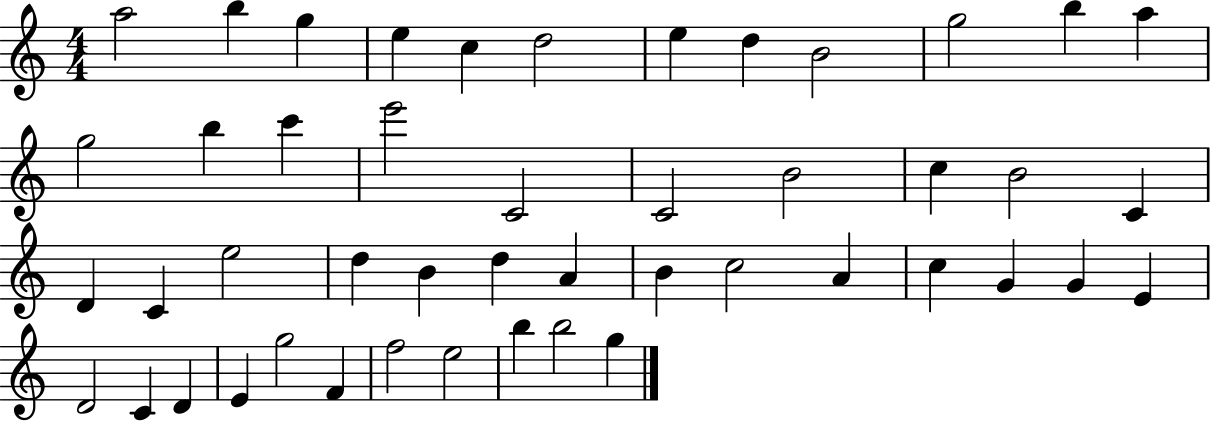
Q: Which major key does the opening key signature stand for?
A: C major